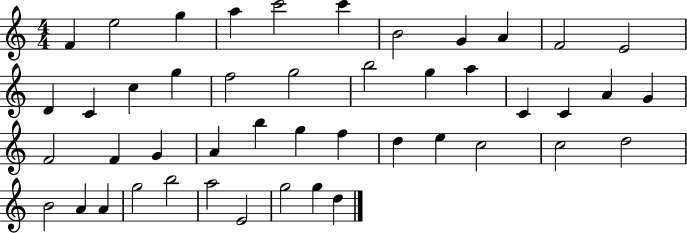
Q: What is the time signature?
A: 4/4